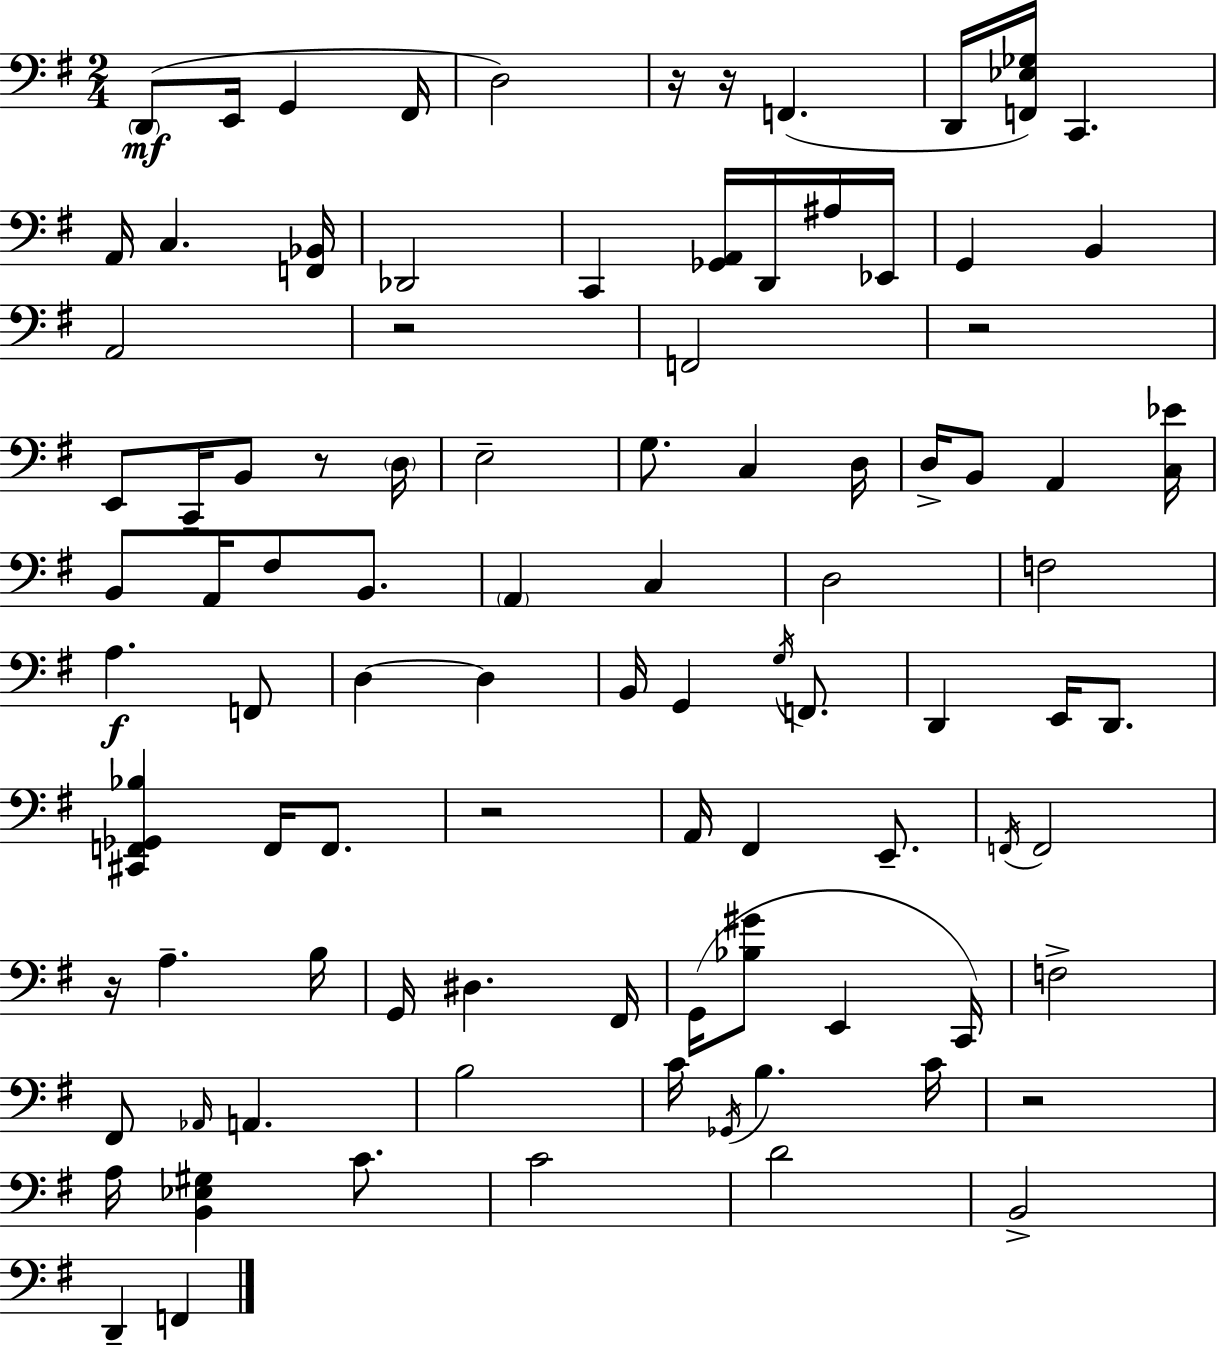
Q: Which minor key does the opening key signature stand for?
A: E minor